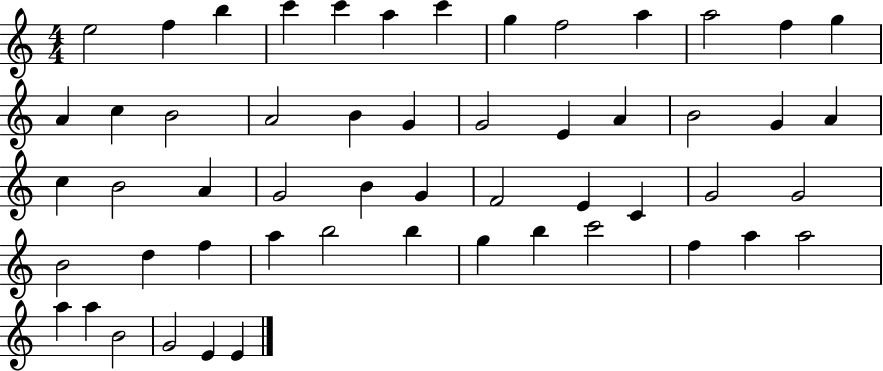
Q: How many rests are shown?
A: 0